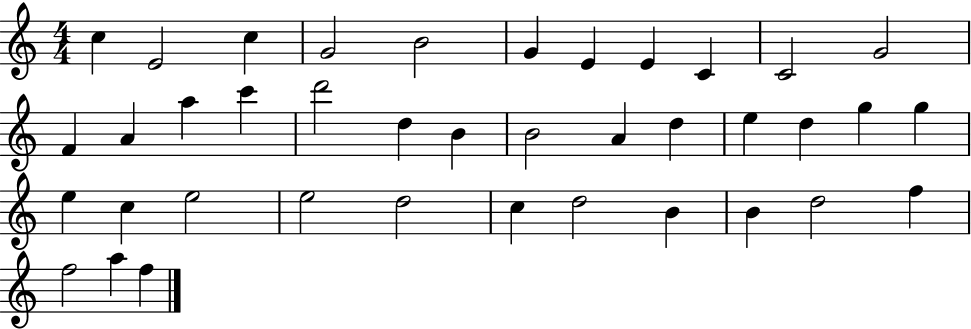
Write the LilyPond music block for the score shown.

{
  \clef treble
  \numericTimeSignature
  \time 4/4
  \key c \major
  c''4 e'2 c''4 | g'2 b'2 | g'4 e'4 e'4 c'4 | c'2 g'2 | \break f'4 a'4 a''4 c'''4 | d'''2 d''4 b'4 | b'2 a'4 d''4 | e''4 d''4 g''4 g''4 | \break e''4 c''4 e''2 | e''2 d''2 | c''4 d''2 b'4 | b'4 d''2 f''4 | \break f''2 a''4 f''4 | \bar "|."
}